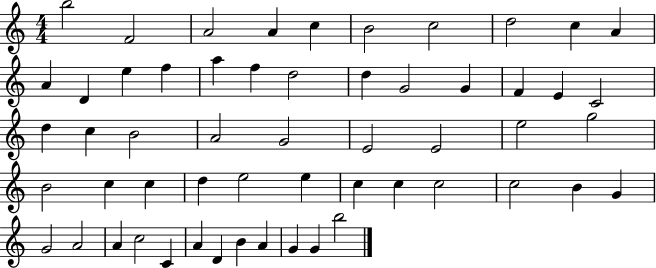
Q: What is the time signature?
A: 4/4